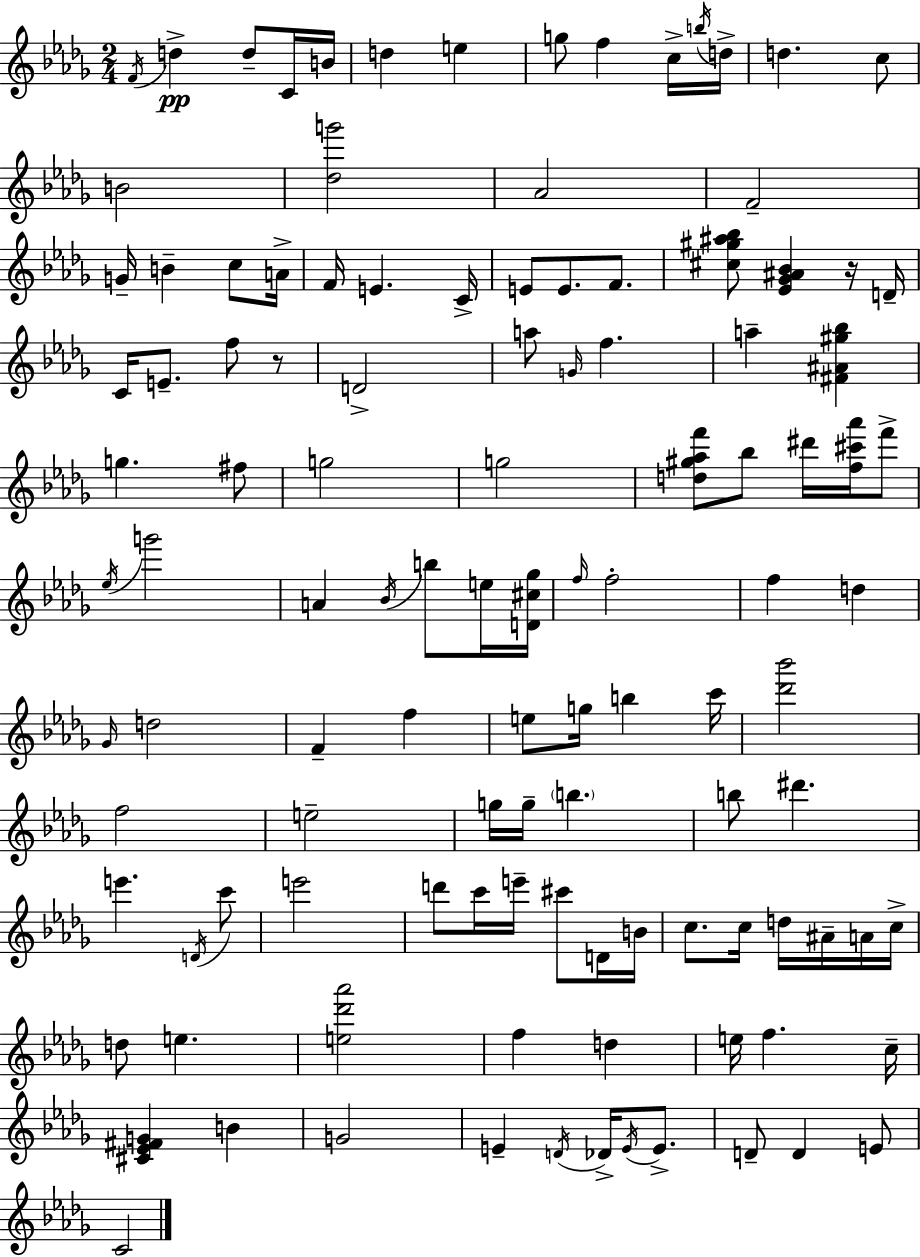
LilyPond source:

{
  \clef treble
  \numericTimeSignature
  \time 2/4
  \key bes \minor
  \acciaccatura { f'16 }\pp d''4-> d''8-- c'16 b'16 | d''4 e''4 | g''8 f''4 c''16-> \acciaccatura { b''16 } d''16-> | d''4. c''8 | \break b'2 | <des'' g'''>2 | aes'2 | f'2-- | \break g'16-- b'4-- c''8 a'16-> | f'16 e'4. c'16-> | e'8 e'8. f'8. | <cis'' gis'' ais'' bes''>8 <ees' ges' ais' bes'>4 r16 d'16-- | \break c'16 e'8.-- f''8 r8 | d'2-> | a''8 \grace { g'16 } f''4. | a''4-- <fis' ais' gis'' bes''>4 | \break g''4. fis''8 | g''2 | g''2 | <d'' gis'' aes'' f'''>8 bes''8 dis'''16 <f'' cis''' aes'''>16 f'''8-> | \break \acciaccatura { ees''16 } g'''2 | a'4 \acciaccatura { bes'16 } b''8 e''16 <d' cis'' ges''>16 | \grace { f''16 } f''2-. | f''4 d''4 | \break \grace { ges'16 } d''2 | f'4-- f''4 | e''8 g''16 b''4 c'''16 | <des''' bes'''>2 | \break f''2 | e''2-- | g''16 g''16-- \parenthesize b''4. | b''8 dis'''4. | \break e'''4. \acciaccatura { d'16 } c'''8 | e'''2 | d'''8 c'''16 e'''16-- cis'''8 d'16 b'16 | c''8. c''16 d''16 ais'16-- a'16 c''16-> | \break d''8 e''4. | <e'' des''' aes'''>2 | f''4 d''4 | e''16 f''4. c''16-- | \break <cis' ees' fis' g'>4 b'4 | g'2 | e'4-- \acciaccatura { d'16 } des'16-> \acciaccatura { e'16 } e'8.-> | d'8-- d'4 e'8 | \break c'2 | \bar "|."
}